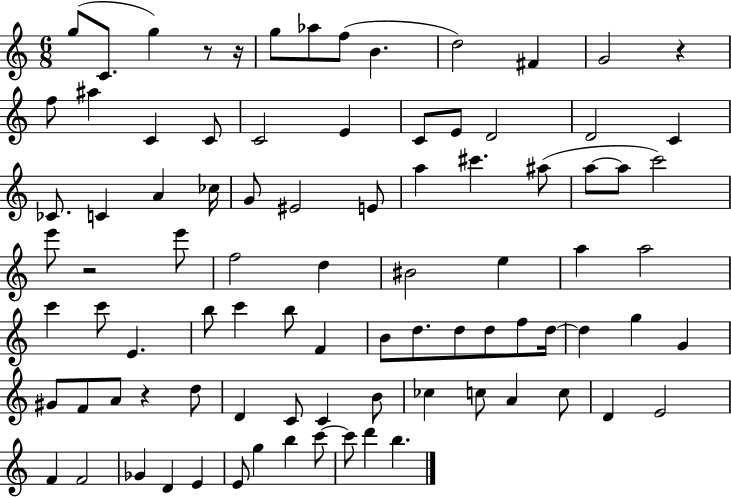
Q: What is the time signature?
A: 6/8